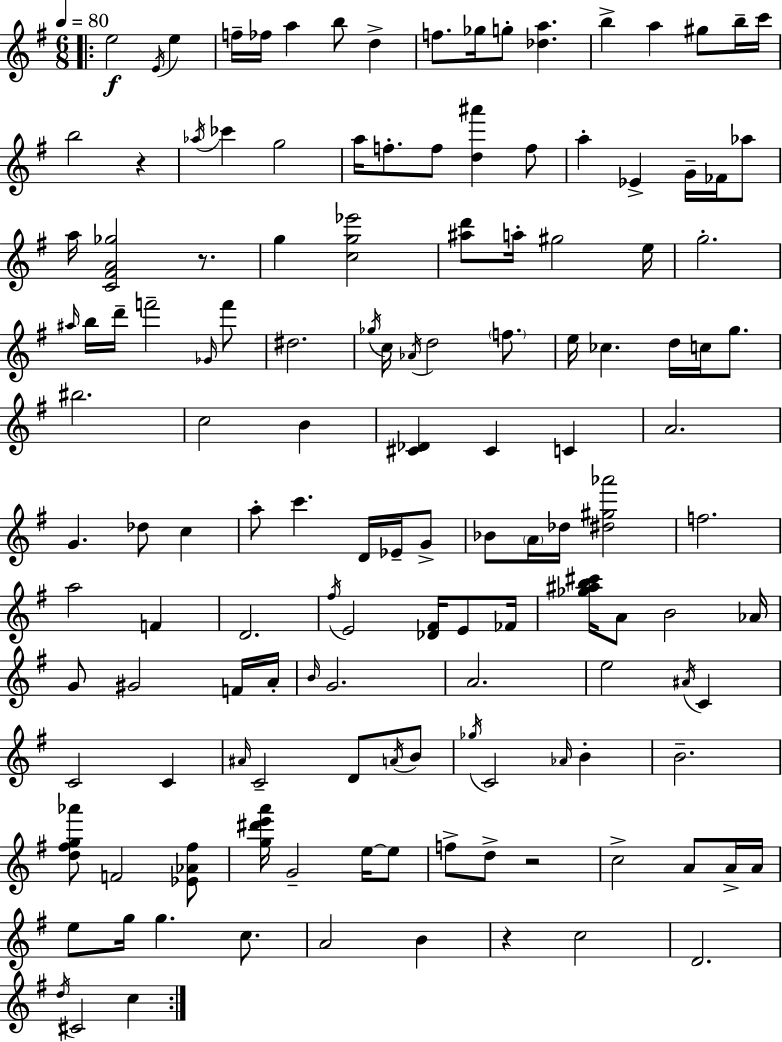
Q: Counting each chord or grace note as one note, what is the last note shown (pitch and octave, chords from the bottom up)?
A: C5